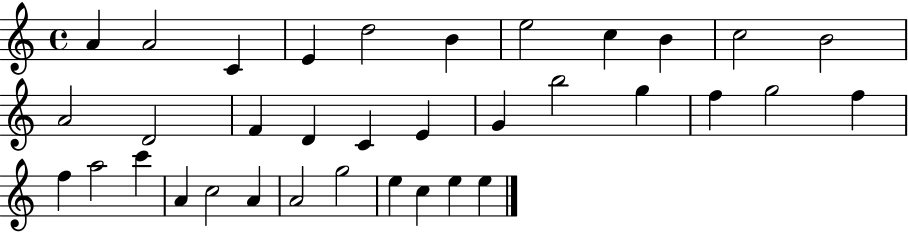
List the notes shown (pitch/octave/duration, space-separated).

A4/q A4/h C4/q E4/q D5/h B4/q E5/h C5/q B4/q C5/h B4/h A4/h D4/h F4/q D4/q C4/q E4/q G4/q B5/h G5/q F5/q G5/h F5/q F5/q A5/h C6/q A4/q C5/h A4/q A4/h G5/h E5/q C5/q E5/q E5/q